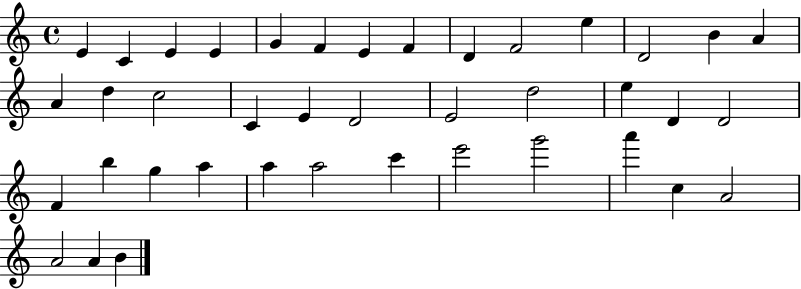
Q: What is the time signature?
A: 4/4